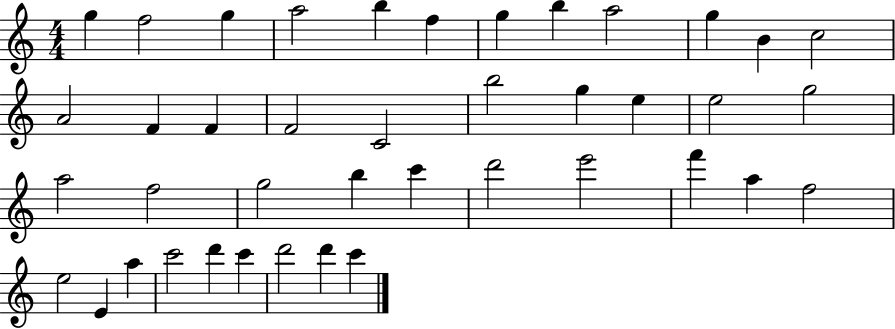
{
  \clef treble
  \numericTimeSignature
  \time 4/4
  \key c \major
  g''4 f''2 g''4 | a''2 b''4 f''4 | g''4 b''4 a''2 | g''4 b'4 c''2 | \break a'2 f'4 f'4 | f'2 c'2 | b''2 g''4 e''4 | e''2 g''2 | \break a''2 f''2 | g''2 b''4 c'''4 | d'''2 e'''2 | f'''4 a''4 f''2 | \break e''2 e'4 a''4 | c'''2 d'''4 c'''4 | d'''2 d'''4 c'''4 | \bar "|."
}